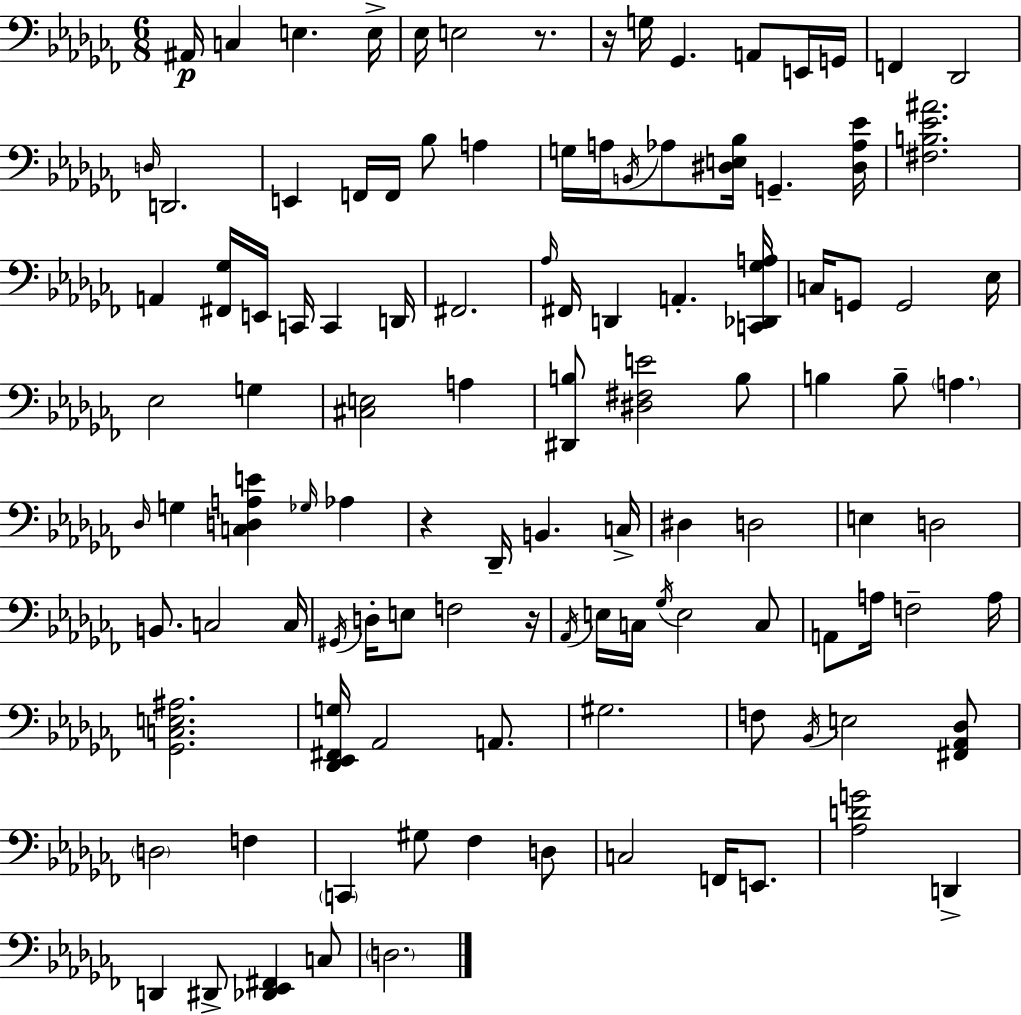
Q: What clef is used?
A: bass